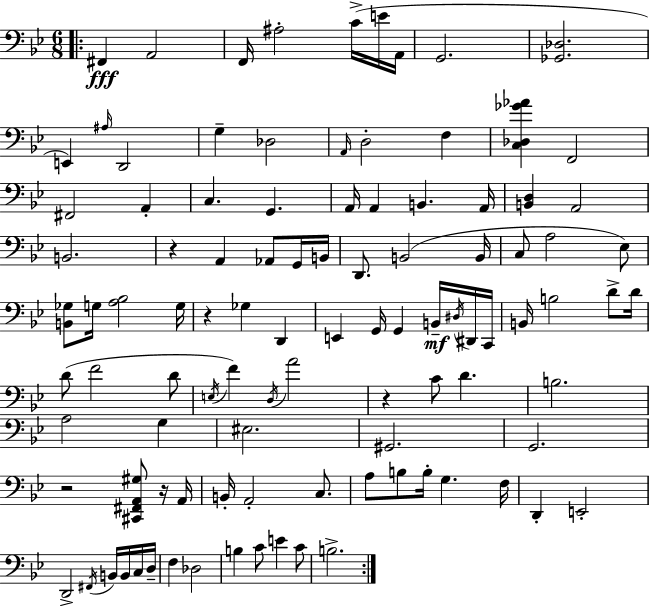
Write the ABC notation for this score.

X:1
T:
M:6/8
L:1/8
K:Gm clef=bass
|: !fff!^F,,2 A,,4 | F,,/2 .^A,4 (!accent!C/2 =E/2 =A,,/2 | G,,6 | [_G,,_D,]6 |
=E,,2) {^A,/2} D,,4 | !tenuto!G,2 _D,4 | {A,,/2} .D,4 F,2 | [C,_D,_G_A]2 F,,4 |
^F,,4 .A,,2 | C,3 G,,3 | A,,/2 A,,2 =B,,3 A,,/2 | [=B,,D,]2 A,,4 |
=B,,6 | z2 A,,2 _A,, G,,/2 =B,,/2 | D,,3/2 (=B,,4 =B,,/2 | C, A,4 E,) |
[=B,,_G,] =G,/2 [A,_B,]4 =G,/2 | z2 _G,2 D,,2 | =E,,2 G,,/2 G,,2 !mf!!tenuto!=B,,/2 {/^D,/2} ^D,,/2 C,,/2 | =B,,/2 =B,4 !accent!D D/2 |
(D F4 D | {/=E,/2} F2) {/D,/2} A4 | z2 C D3 | =B,6 |
A,4 G,2 | ^E,6 | ^G,,6 | G,,6 |
z4 [^C,,^F,,A,,^G,] z/2 A,,/2 | .=B,,/2 .A,,4 C,3/2 | A, =B, .=B,/2 G,3 F,/2 | .D,,2 .=E,,4 |
!accent!D,,4 {/^F,,/2} =B,,/2 =B,,/2 C,/2 !tenuto!D,/2 | F,2 _D,4 | =B,2 C =E2 C | !accent!=B,6 :|